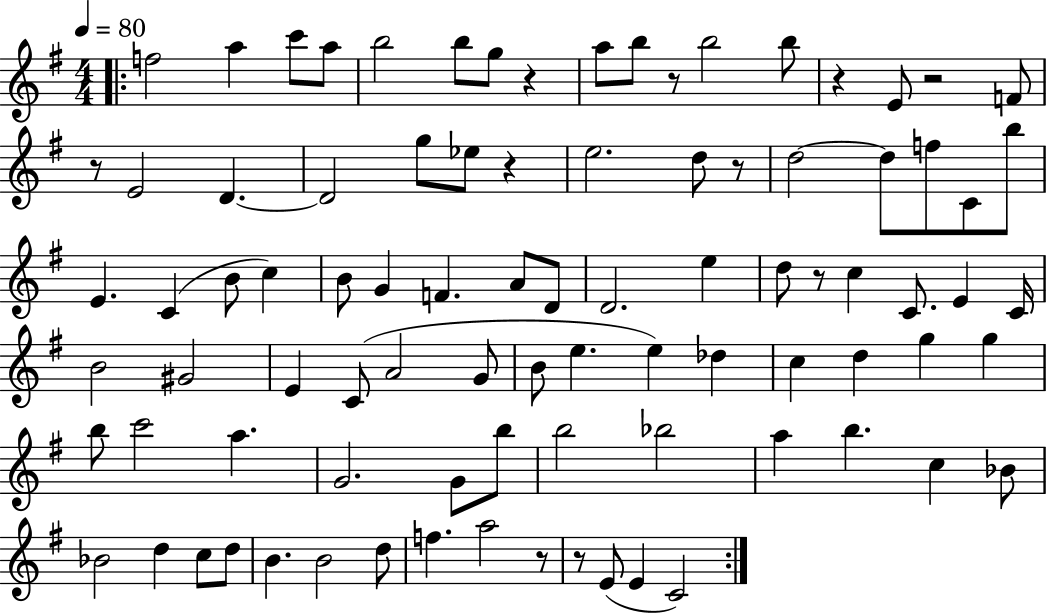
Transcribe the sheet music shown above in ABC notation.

X:1
T:
M:4/4
L:1/8
Q:1/4=80
K:G
|: =f4 a2 c' a | b4 b g z2 | a b z b4 b | z2 E z4 =F |
z E4 D3- | D4 g _e z2 | e6 d z | d4- d =f C b |
E3 (C2 B c2) | B G2 =F3 A D | D6 e2 | d z c2 C3/2 E2 C/2 |
B4 ^G4 | E2 (C A4 G | B e3 e2) _d2 | c2 d2 g2 g2 |
b c'4 a3 | G6 G b | b4 _b4 | a2 b3 c2 _B |
_B4 d2 c d | B3 B4 d | =f3 a4 z | z (E E2 C4) :|